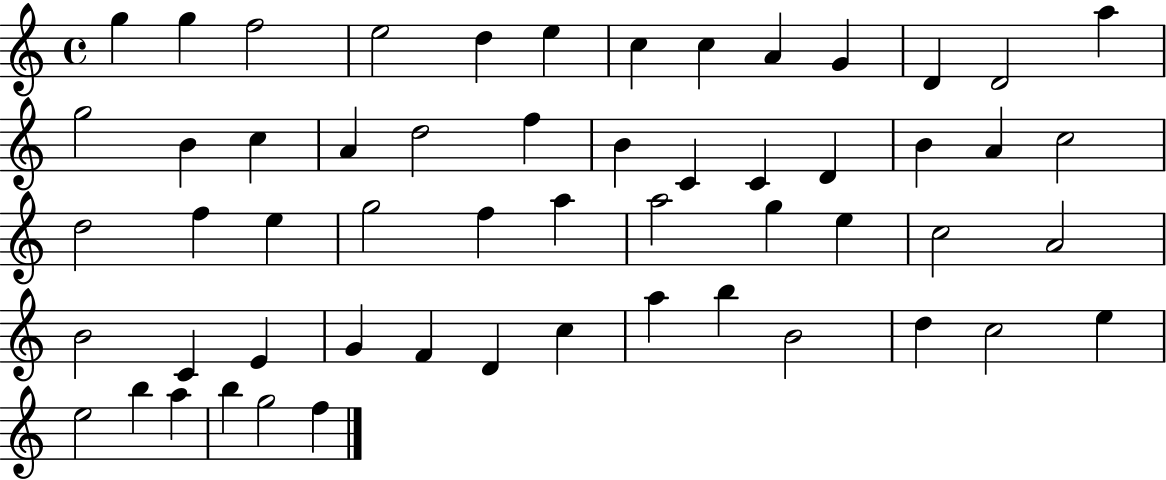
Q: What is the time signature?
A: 4/4